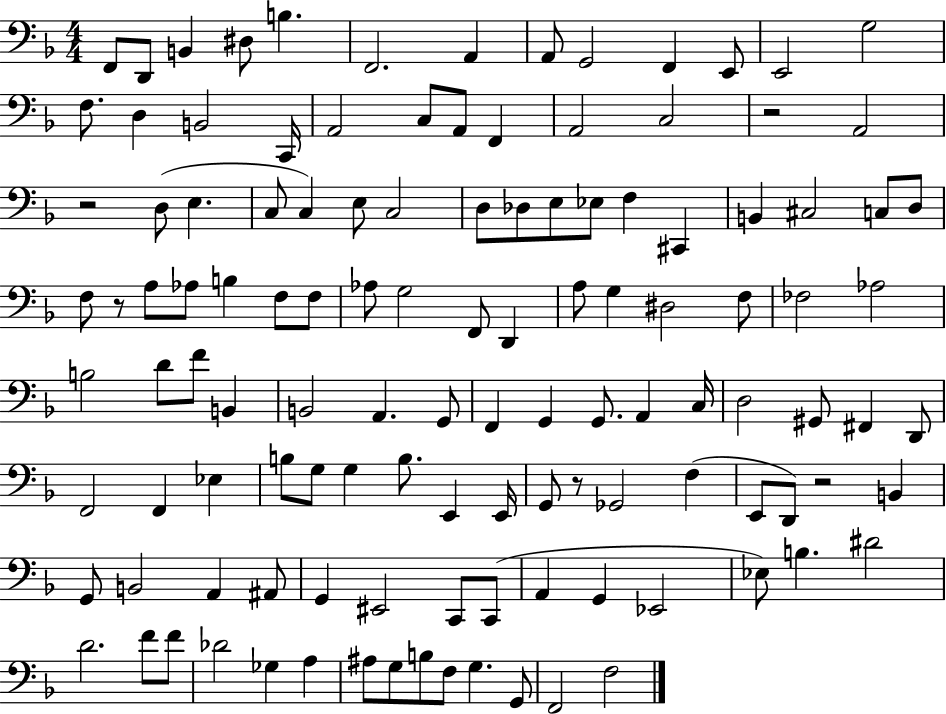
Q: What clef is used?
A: bass